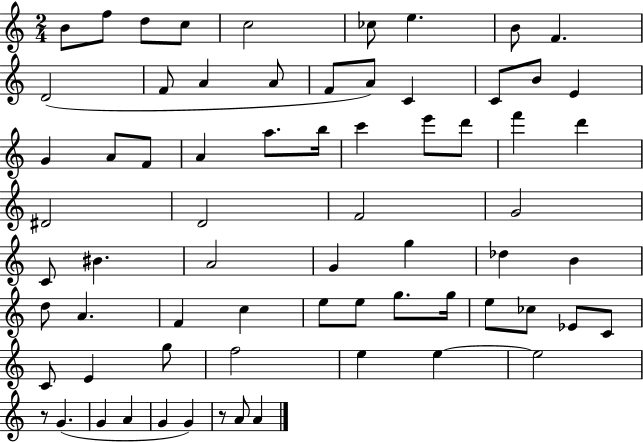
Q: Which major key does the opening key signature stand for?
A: C major